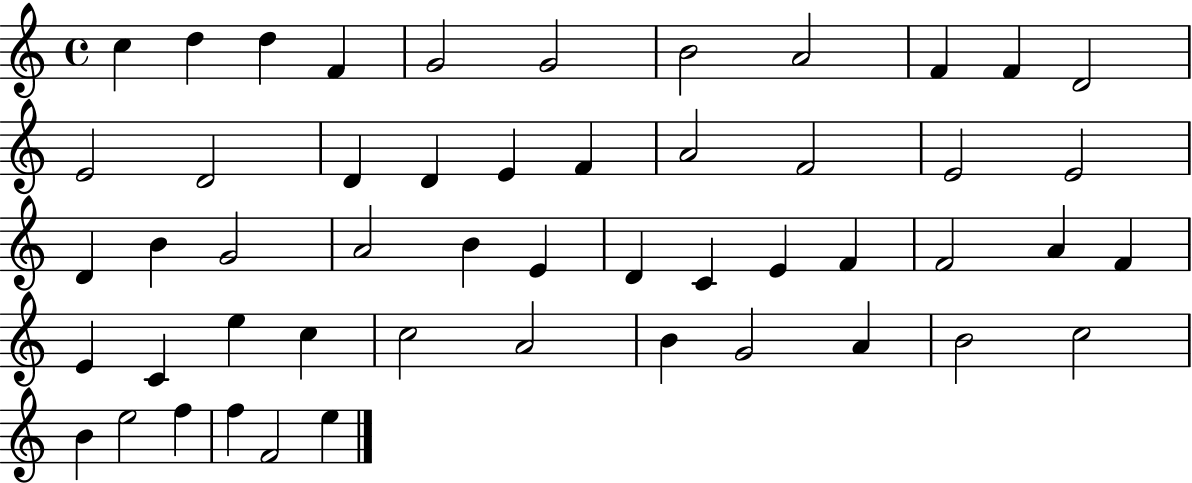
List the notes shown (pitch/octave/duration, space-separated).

C5/q D5/q D5/q F4/q G4/h G4/h B4/h A4/h F4/q F4/q D4/h E4/h D4/h D4/q D4/q E4/q F4/q A4/h F4/h E4/h E4/h D4/q B4/q G4/h A4/h B4/q E4/q D4/q C4/q E4/q F4/q F4/h A4/q F4/q E4/q C4/q E5/q C5/q C5/h A4/h B4/q G4/h A4/q B4/h C5/h B4/q E5/h F5/q F5/q F4/h E5/q